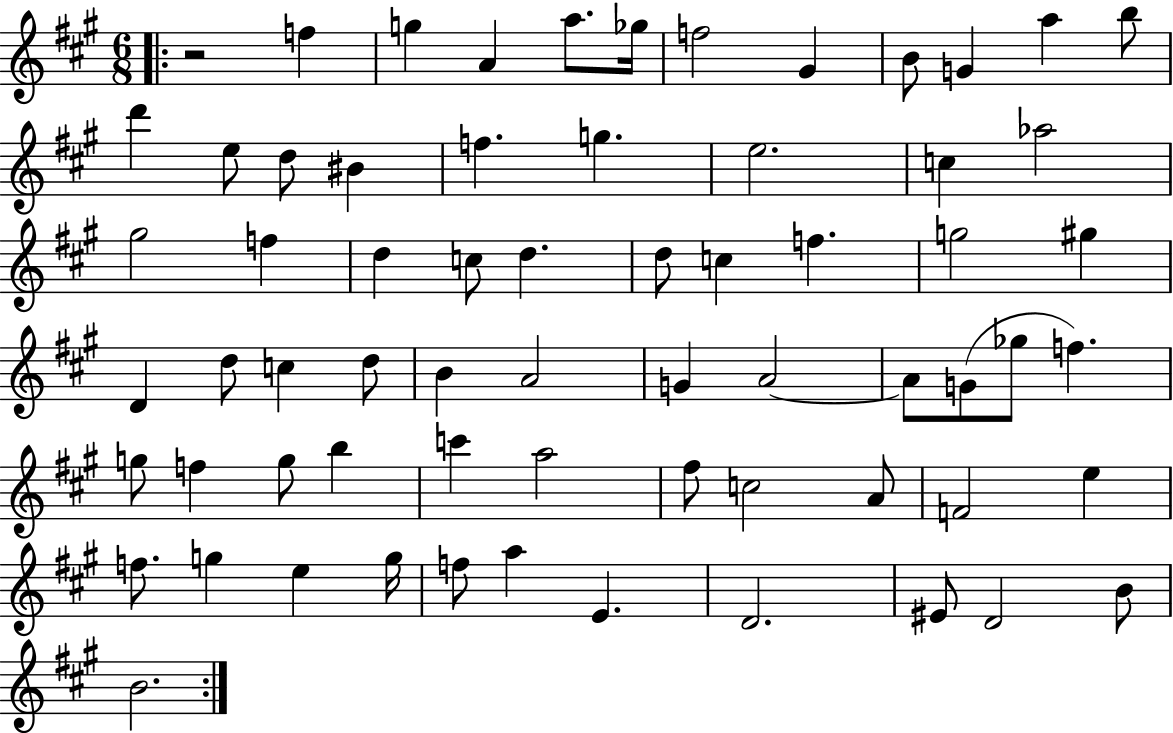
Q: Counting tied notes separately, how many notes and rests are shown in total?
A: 66